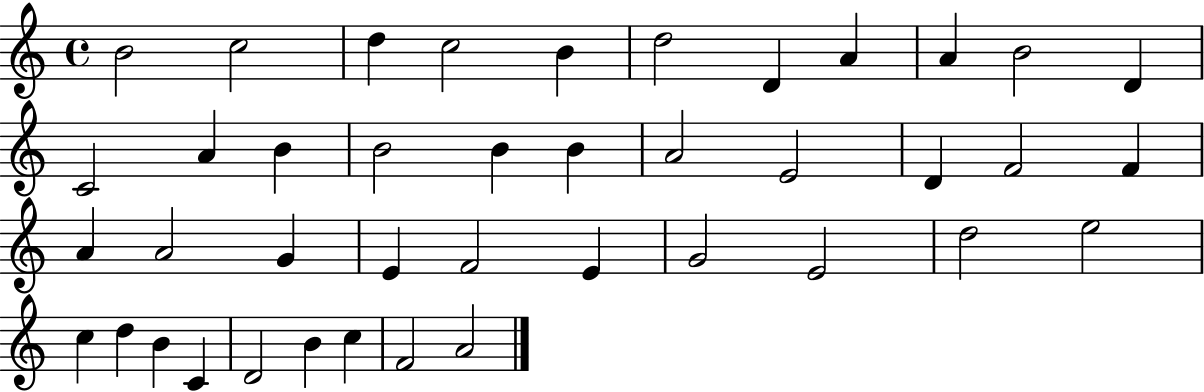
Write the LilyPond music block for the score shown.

{
  \clef treble
  \time 4/4
  \defaultTimeSignature
  \key c \major
  b'2 c''2 | d''4 c''2 b'4 | d''2 d'4 a'4 | a'4 b'2 d'4 | \break c'2 a'4 b'4 | b'2 b'4 b'4 | a'2 e'2 | d'4 f'2 f'4 | \break a'4 a'2 g'4 | e'4 f'2 e'4 | g'2 e'2 | d''2 e''2 | \break c''4 d''4 b'4 c'4 | d'2 b'4 c''4 | f'2 a'2 | \bar "|."
}